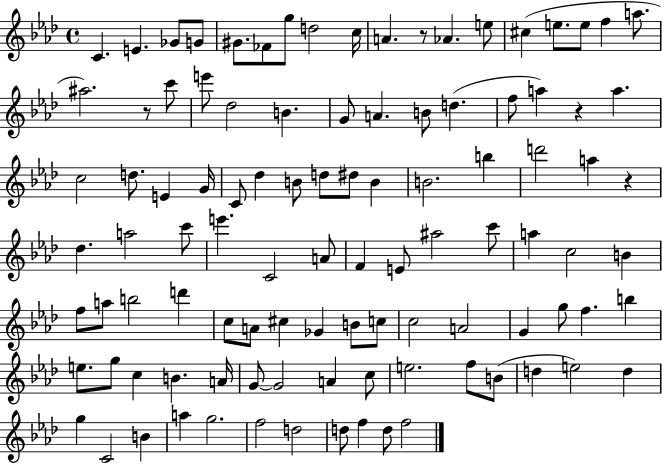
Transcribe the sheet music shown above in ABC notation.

X:1
T:
M:C
L:1/8
K:Ab
C3 =E3 _G =G | ^G3/2 _F =g =d4 c/2 | =A3 z _A3 =e | (^c2 =e3/2 =e f2 =a3/2 |
^a6) z c' | =e' d4 =B3 | G =A3 =B (=d3 | f =a2) z2 =a3 |
c4 =d3/2 =E2 G/2 | C d2 =B =d ^d =B2 | =B6 =b2 | =d'4 =a2 z2 |
d3 =a4 c' | =e'3 C4 =A | F2 =E ^a4 c' | =a2 c4 =B2 |
f =a =b4 =d'2 | c =A ^c2 _G2 =B =c | c4 =A4 | G2 g f3 =b2 |
=e3/2 g c2 =B3 =A/2 | G- G4 =A2 c | =e6 f (=B | =d2 =e4) =d2 |
g2 C4 =B2 | =a2 g6 | f4 =d4 | =d f2 =d f4 |]